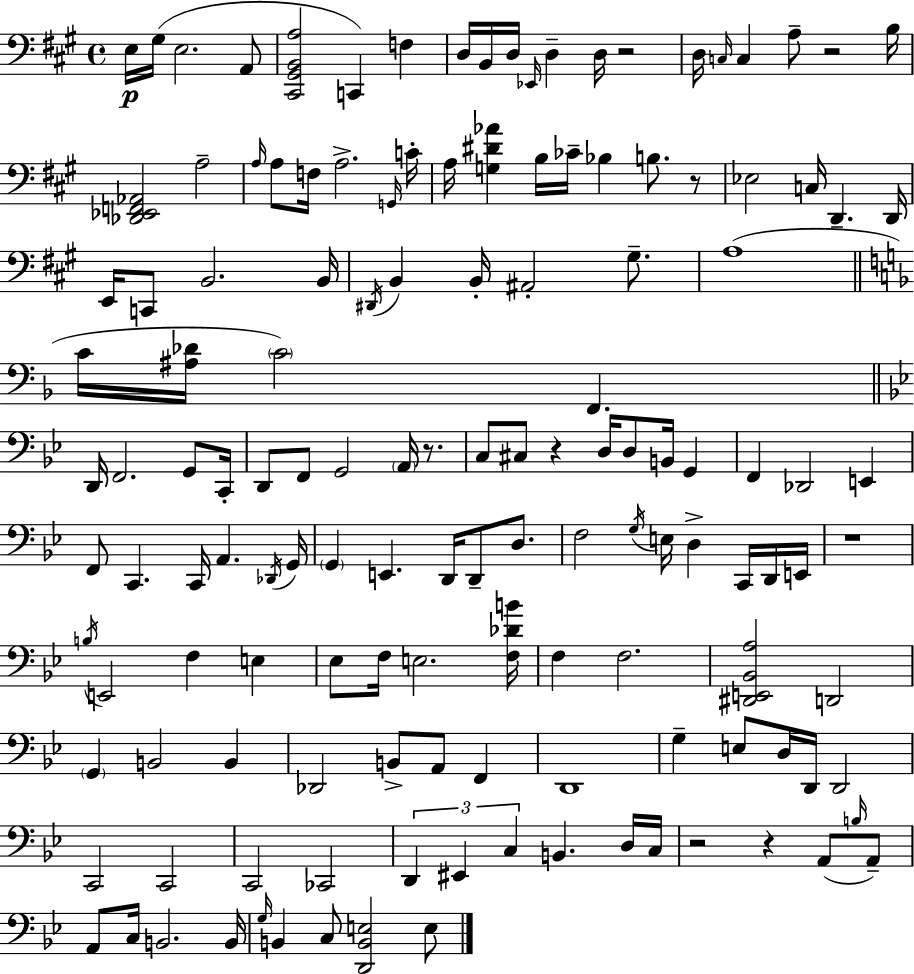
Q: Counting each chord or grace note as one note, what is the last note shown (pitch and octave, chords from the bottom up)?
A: E3